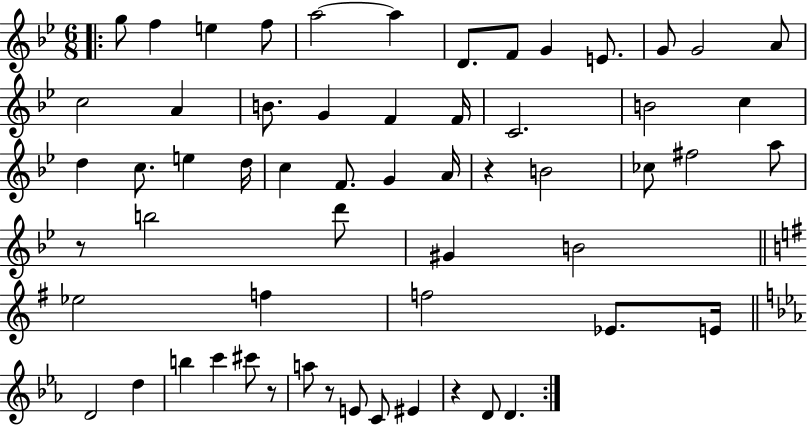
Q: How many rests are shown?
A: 5